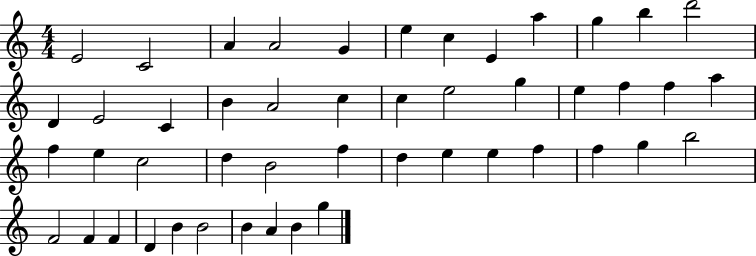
{
  \clef treble
  \numericTimeSignature
  \time 4/4
  \key c \major
  e'2 c'2 | a'4 a'2 g'4 | e''4 c''4 e'4 a''4 | g''4 b''4 d'''2 | \break d'4 e'2 c'4 | b'4 a'2 c''4 | c''4 e''2 g''4 | e''4 f''4 f''4 a''4 | \break f''4 e''4 c''2 | d''4 b'2 f''4 | d''4 e''4 e''4 f''4 | f''4 g''4 b''2 | \break f'2 f'4 f'4 | d'4 b'4 b'2 | b'4 a'4 b'4 g''4 | \bar "|."
}